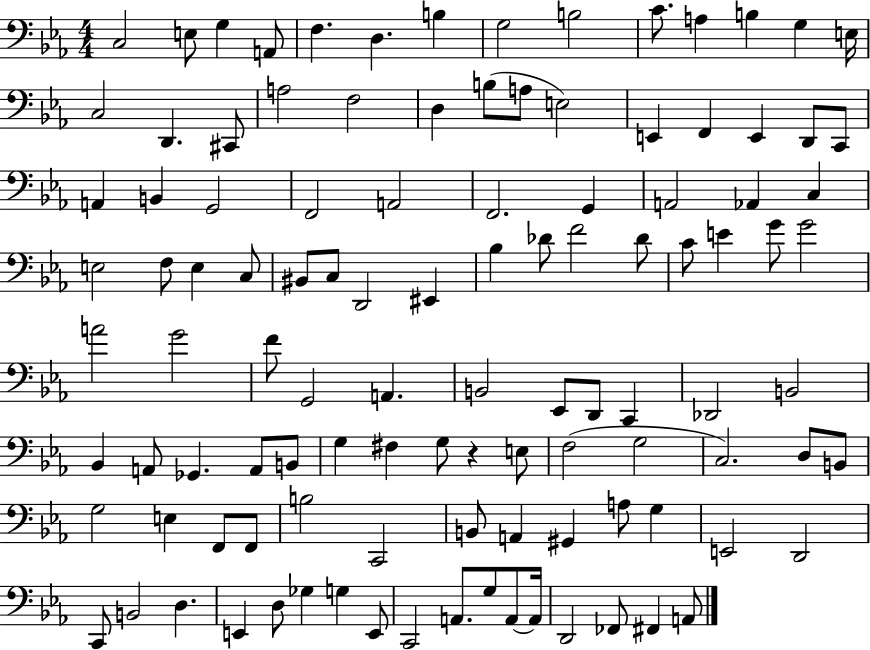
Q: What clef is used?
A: bass